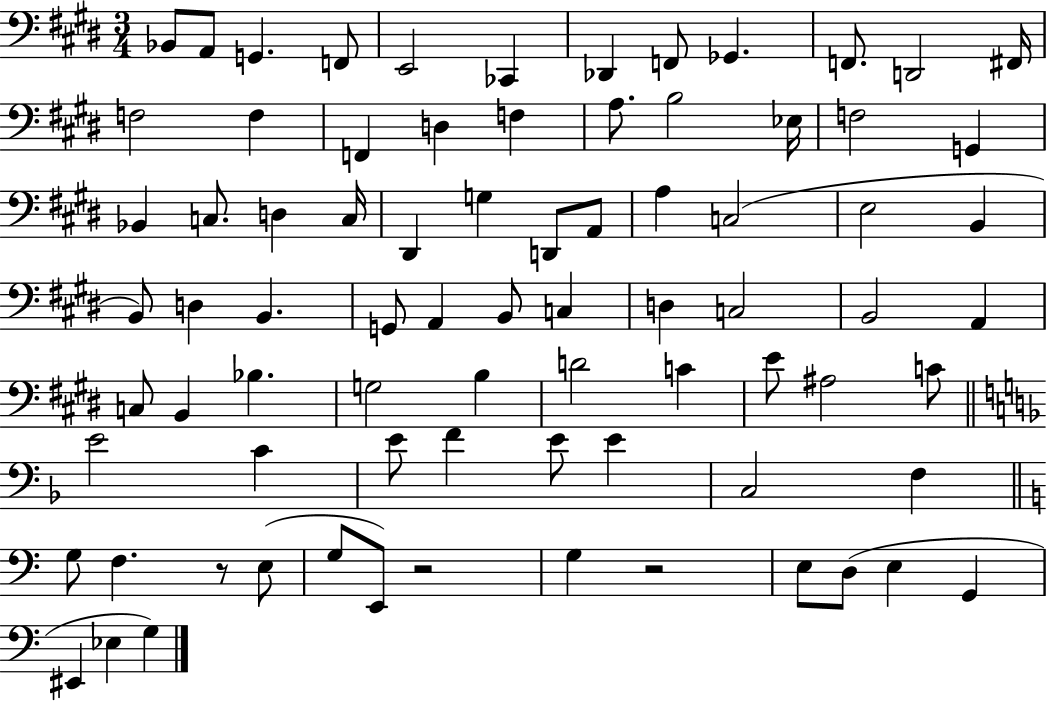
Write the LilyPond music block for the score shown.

{
  \clef bass
  \numericTimeSignature
  \time 3/4
  \key e \major
  bes,8 a,8 g,4. f,8 | e,2 ces,4 | des,4 f,8 ges,4. | f,8. d,2 fis,16 | \break f2 f4 | f,4 d4 f4 | a8. b2 ees16 | f2 g,4 | \break bes,4 c8. d4 c16 | dis,4 g4 d,8 a,8 | a4 c2( | e2 b,4 | \break b,8) d4 b,4. | g,8 a,4 b,8 c4 | d4 c2 | b,2 a,4 | \break c8 b,4 bes4. | g2 b4 | d'2 c'4 | e'8 ais2 c'8 | \break \bar "||" \break \key f \major e'2 c'4 | e'8 f'4 e'8 e'4 | c2 f4 | \bar "||" \break \key a \minor g8 f4. r8 e8( | g8 e,8) r2 | g4 r2 | e8 d8( e4 g,4 | \break eis,4 ees4 g4) | \bar "|."
}